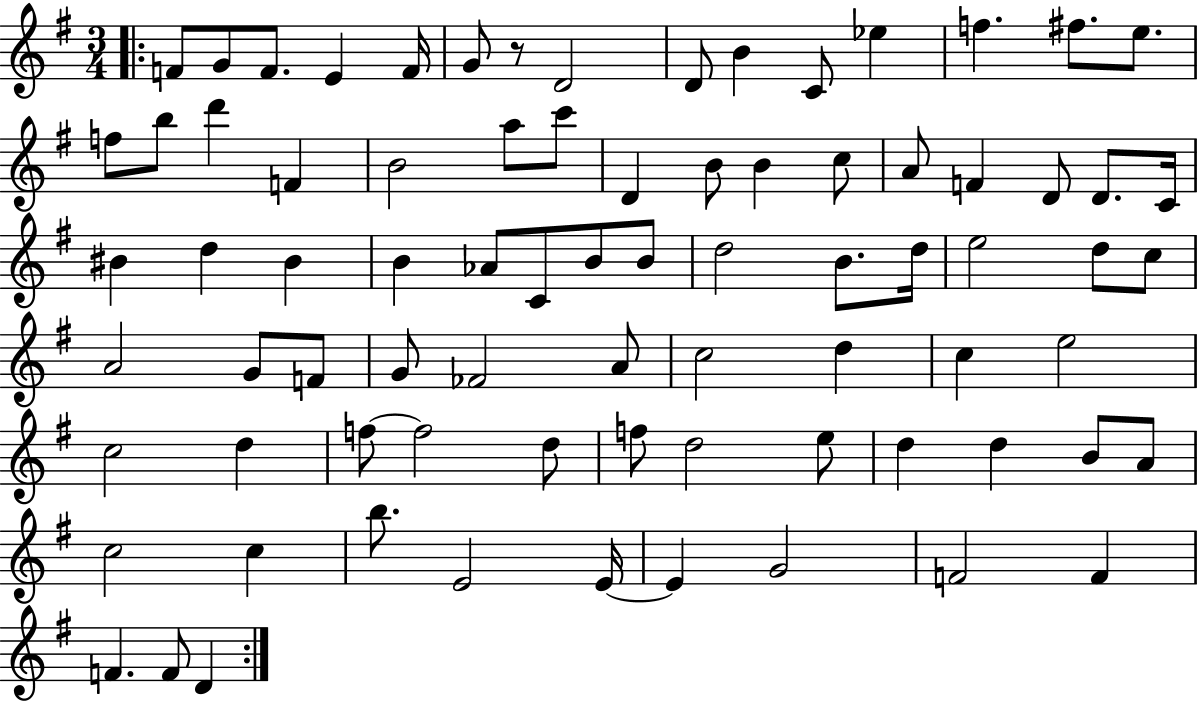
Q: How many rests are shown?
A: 1